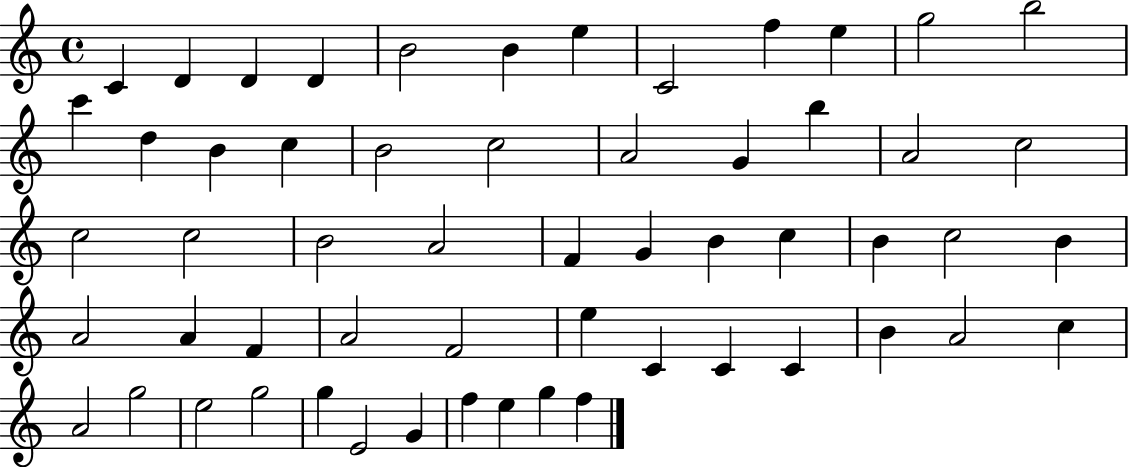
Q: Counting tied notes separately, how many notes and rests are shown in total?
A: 57